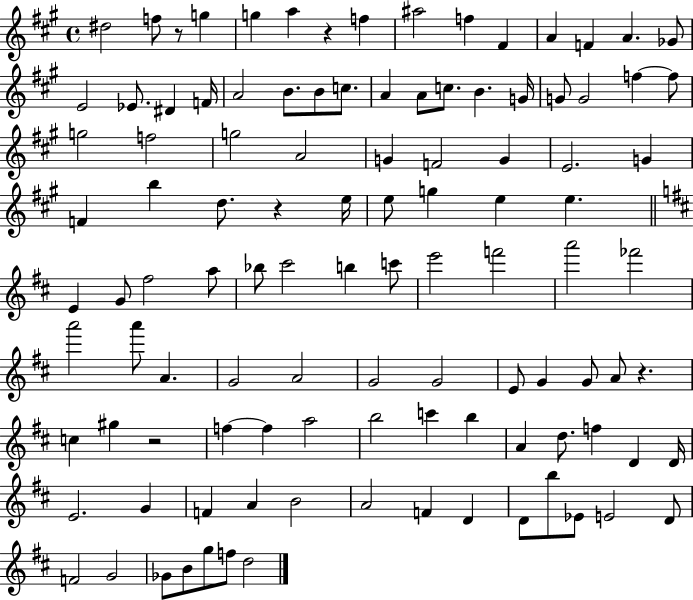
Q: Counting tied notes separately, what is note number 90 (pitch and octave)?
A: F4